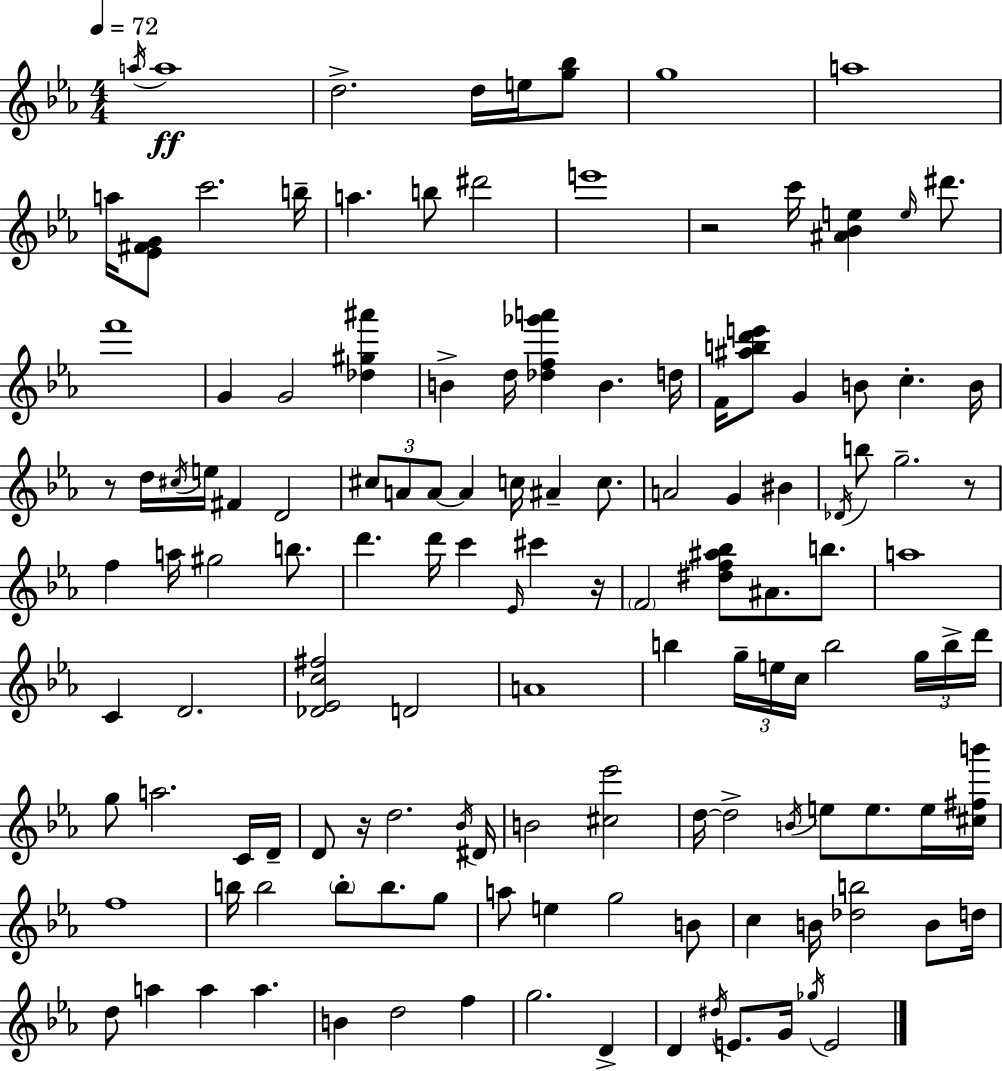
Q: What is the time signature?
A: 4/4